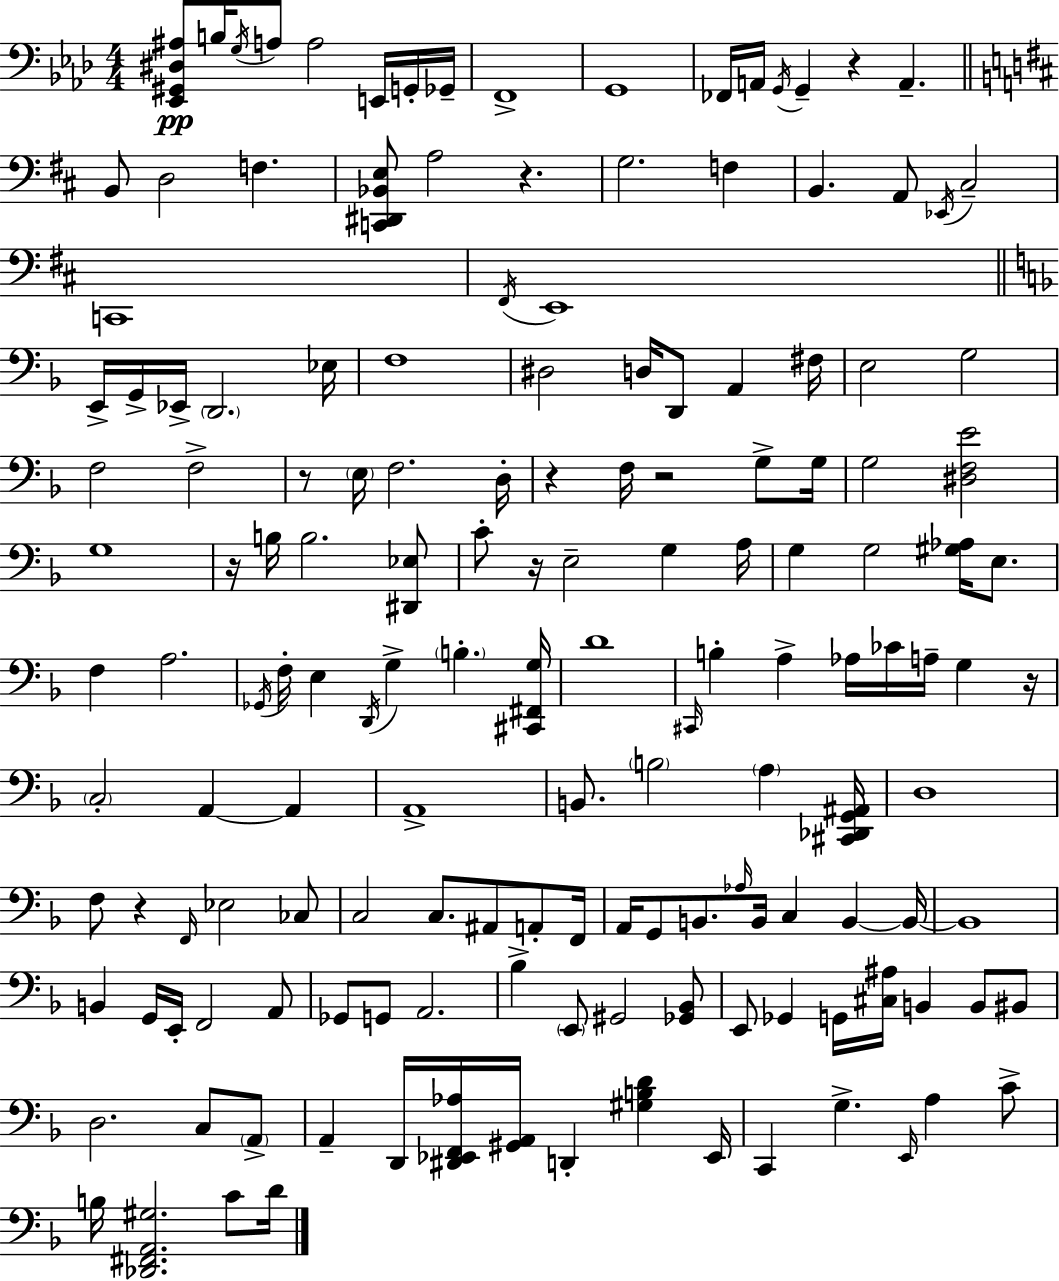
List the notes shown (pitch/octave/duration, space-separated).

[Eb2,G#2,D#3,A#3]/e B3/s {G3/s} A3/e A3/h E2/s G2/s Gb2/s F2/w G2/w Fb2/s A2/s {G2/s} G2/q R/q A2/q. B2/e D3/h F3/q. [C2,D#2,Bb2,E3]/e A3/h R/q. G3/h. F3/q B2/q. A2/e {Eb2/s} C#3/h C2/w {F#2/s} E2/w E2/s G2/s Eb2/s D2/h. Eb3/s F3/w D#3/h D3/s D2/e A2/q F#3/s E3/h G3/h F3/h F3/h R/e E3/s F3/h. D3/s R/q F3/s R/h G3/e G3/s G3/h [D#3,F3,E4]/h G3/w R/s B3/s B3/h. [D#2,Eb3]/e C4/e R/s E3/h G3/q A3/s G3/q G3/h [G#3,Ab3]/s E3/e. F3/q A3/h. {Gb2/s} F3/s E3/q {D2/s} G3/q B3/q. [C#2,F#2,G3]/s D4/w {C#2/s} B3/q A3/q Ab3/s Cb4/s A3/s G3/q R/s C3/h A2/q A2/q A2/w B2/e. B3/h A3/q [C#2,Db2,G2,A#2]/s D3/w F3/e R/q {F2/s} Eb3/h Cb3/e C3/h C3/e. A#2/e A2/e F2/s A2/s G2/e B2/e. {Ab3/s} B2/s C3/q B2/q B2/s B2/w B2/q G2/s E2/s F2/h A2/e Gb2/e G2/e A2/h. Bb3/q E2/e G#2/h [Gb2,Bb2]/e E2/e Gb2/q G2/s [C#3,A#3]/s B2/q B2/e B#2/e D3/h. C3/e A2/e A2/q D2/s [D#2,Eb2,F2,Ab3]/s [G#2,A2]/s D2/q [G#3,B3,D4]/q Eb2/s C2/q G3/q. {E2/s} A3/q C4/e B3/s [Db2,F#2,A2,G#3]/h. C4/e D4/s